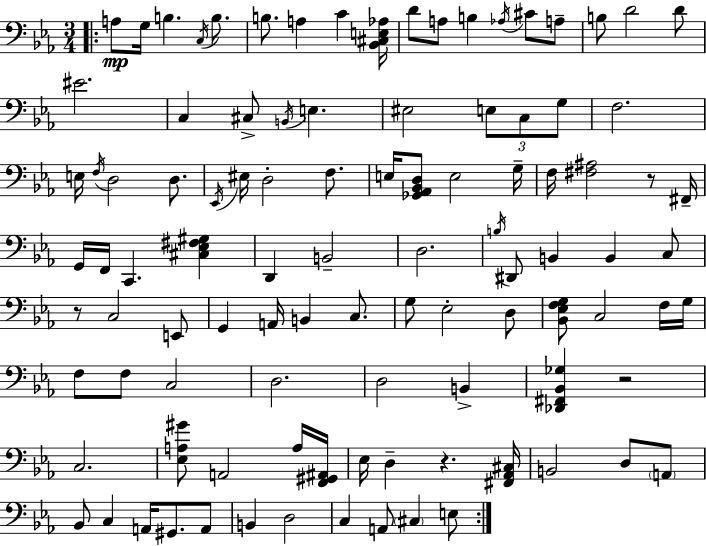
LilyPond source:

{
  \clef bass
  \numericTimeSignature
  \time 3/4
  \key ees \major
  \repeat volta 2 { \bar ".|:" a8\mp g16 b4. \acciaccatura { c16 } b8. | b8. a4 c'4 <bes, cis e aes>16 | d'8 a8 b4 \acciaccatura { aes16 } cis'8 a8-- | b8 d'2 d'8 | \break eis'2. | c4 cis8-> \acciaccatura { b,16 } e4. | eis2 \tuplet 3/2 { e8 c8 g8 } | f2. | \break e16 \acciaccatura { f16 } d2 d8. | \acciaccatura { ees,16 } eis16 d2-. f8. | e16 <ges, aes, bes, d>8 e2 g16-- | f16 <fis ais>2 r8 fis,16-- | \break g,16 f,16 c,4. <cis ees fis gis>4 | d,4 b,2-- | d2. | \acciaccatura { b16 } dis,8 b,4 b,4 c8 | \break r8 c2 e,8 | g,4 a,16 b,4 c8. | g8 ees2-. d8 | <bes, ees f g>8 c2 f16 g16 | \break f8 f8 c2 | d2. | d2 b,4-> | <des, fis, bes, ges>4 r2 | \break c2. | <ees a gis'>8 a,2 a16 <f, gis, ais,>16 | ees16 d4-- r4. <fis, aes, cis>16 | b,2 d8 \parenthesize a,8 | \break bes,8 c4 a,16 gis,8. a,8 | b,4 d2 | c4 a,8 \parenthesize cis4 e8 | }
}